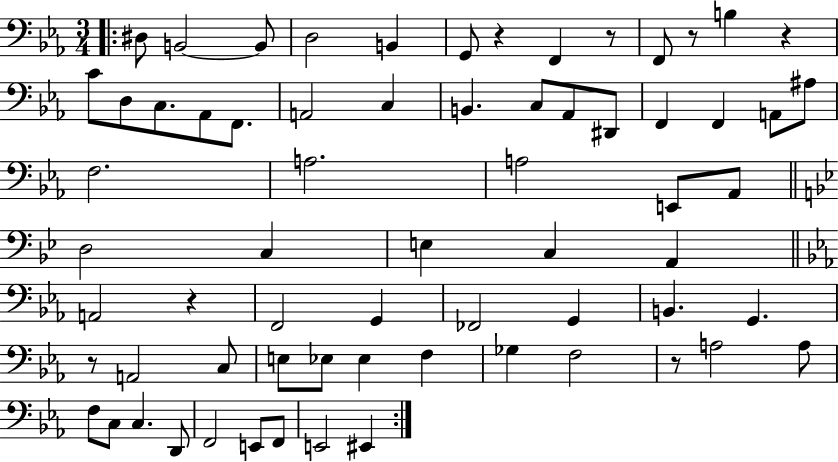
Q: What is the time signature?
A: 3/4